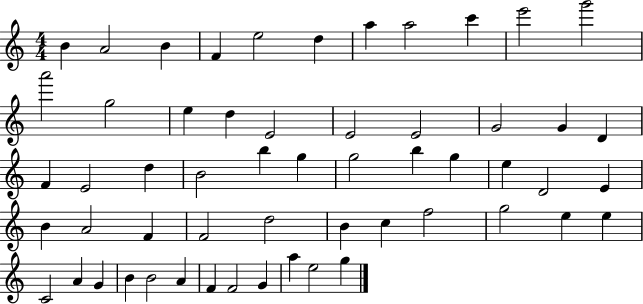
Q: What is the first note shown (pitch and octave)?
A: B4